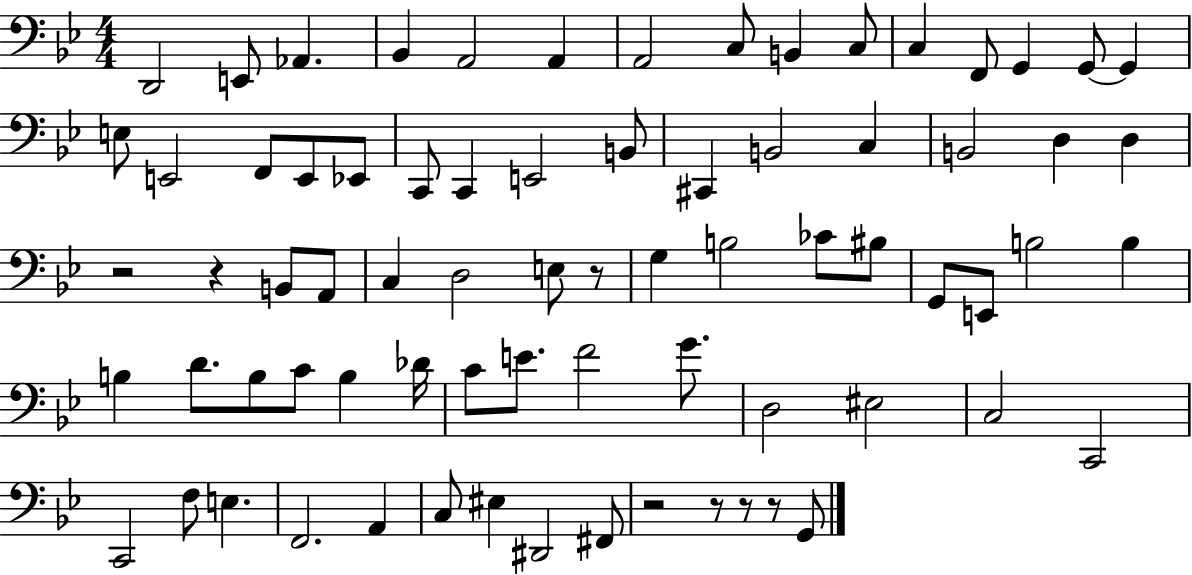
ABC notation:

X:1
T:
M:4/4
L:1/8
K:Bb clef=bass
D,,4 =E,, _A,,3 | B,,2 A,,4 A,,2 | A,,4 C, =B,,2 C, | C,2 F,, G,,2 G,,- G,,2 |
=E, =E,,4 F,, =E,, _E,, | C,, C,,2 =E,,4 =B,, | ^C,,2 =B,,4 =C,2 | =B,,4 D,2 D,2 |
z4 z2 =B,, A,, | C,2 D,4 =E, z | G,2 =B,4 _C ^B, | G,, =E,, =B,4 =B,2 |
=B,2 D3/2 =B, C =B,2 _D/2 | C =E3/2 F4 G3/2 | D,4 ^E,4 | C,4 C,,4 |
C,,4 F, =E,3 | F,,6 A,,2 | C, ^E,2 ^D,,4 ^F,, | z4 z z z G,, |]